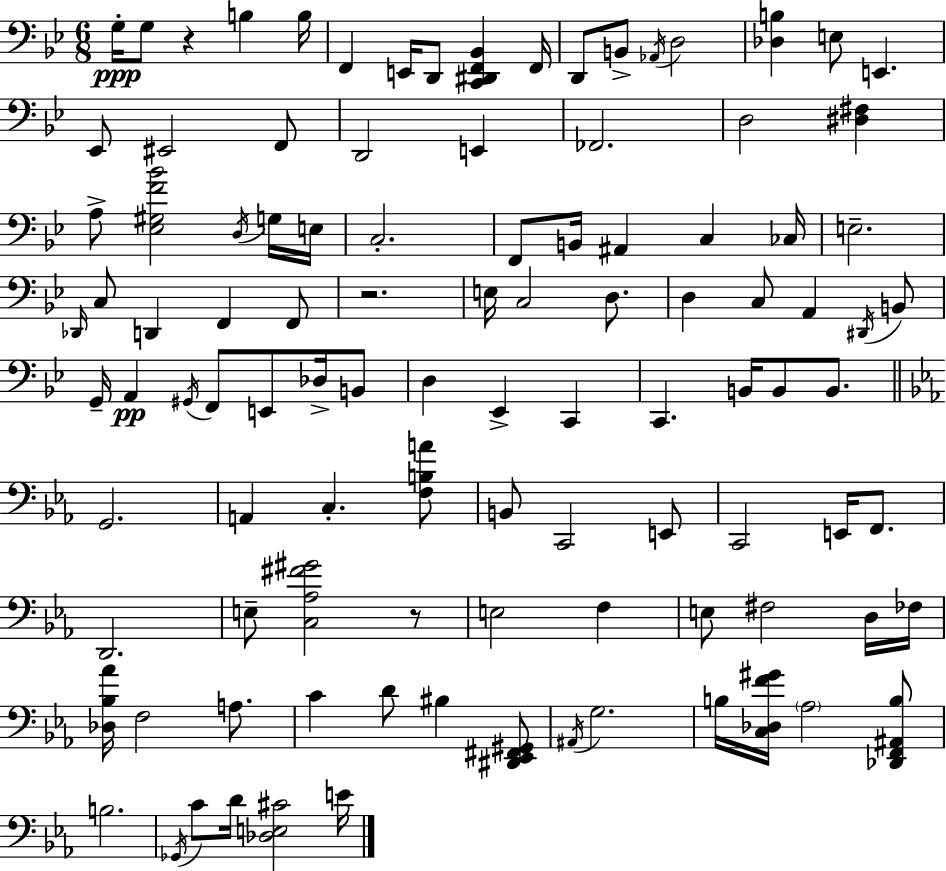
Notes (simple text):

G3/s G3/e R/q B3/q B3/s F2/q E2/s D2/e [C2,D#2,F2,Bb2]/q F2/s D2/e B2/e {Ab2/s} D3/h [Db3,B3]/q E3/e E2/q. Eb2/e E#2/h F2/e D2/h E2/q Fb2/h. D3/h [D#3,F#3]/q A3/e [Eb3,G#3,F4,Bb4]/h {D3/s} G3/s E3/s C3/h. F2/e B2/s A#2/q C3/q Cb3/s E3/h. {Db2/s} C3/e D2/q F2/q F2/e R/h. E3/s C3/h D3/e. D3/q C3/e A2/q {D#2/s} B2/e G2/s A2/q {G#2/s} F2/e E2/e Db3/s B2/e D3/q Eb2/q C2/q C2/q. B2/s B2/e B2/e. G2/h. A2/q C3/q. [F3,B3,A4]/e B2/e C2/h E2/e C2/h E2/s F2/e. D2/h. E3/e [C3,Ab3,F#4,G#4]/h R/e E3/h F3/q E3/e F#3/h D3/s Fb3/s [Db3,Bb3,Ab4]/s F3/h A3/e. C4/q D4/e B#3/q [D#2,Eb2,F#2,G#2]/e {A#2/s} G3/h. B3/s [C3,Db3,F4,G#4]/s Ab3/h [Db2,F2,A#2,B3]/e B3/h. {Gb2/s} C4/e D4/s [Db3,E3,C#4]/h E4/s